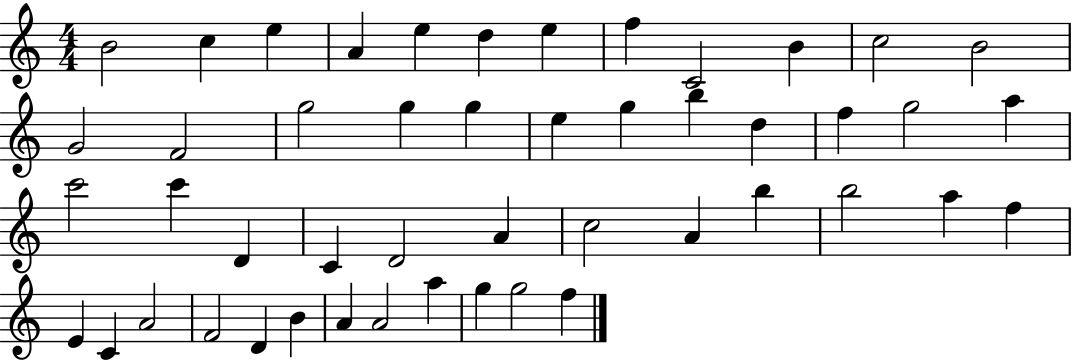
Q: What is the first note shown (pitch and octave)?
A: B4